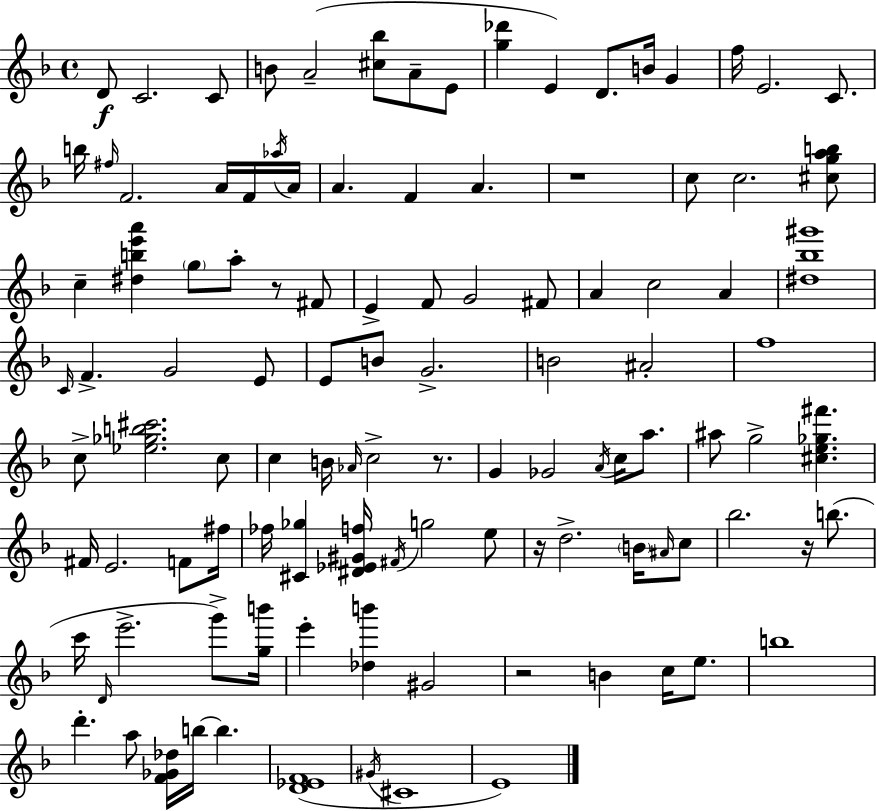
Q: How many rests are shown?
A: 6